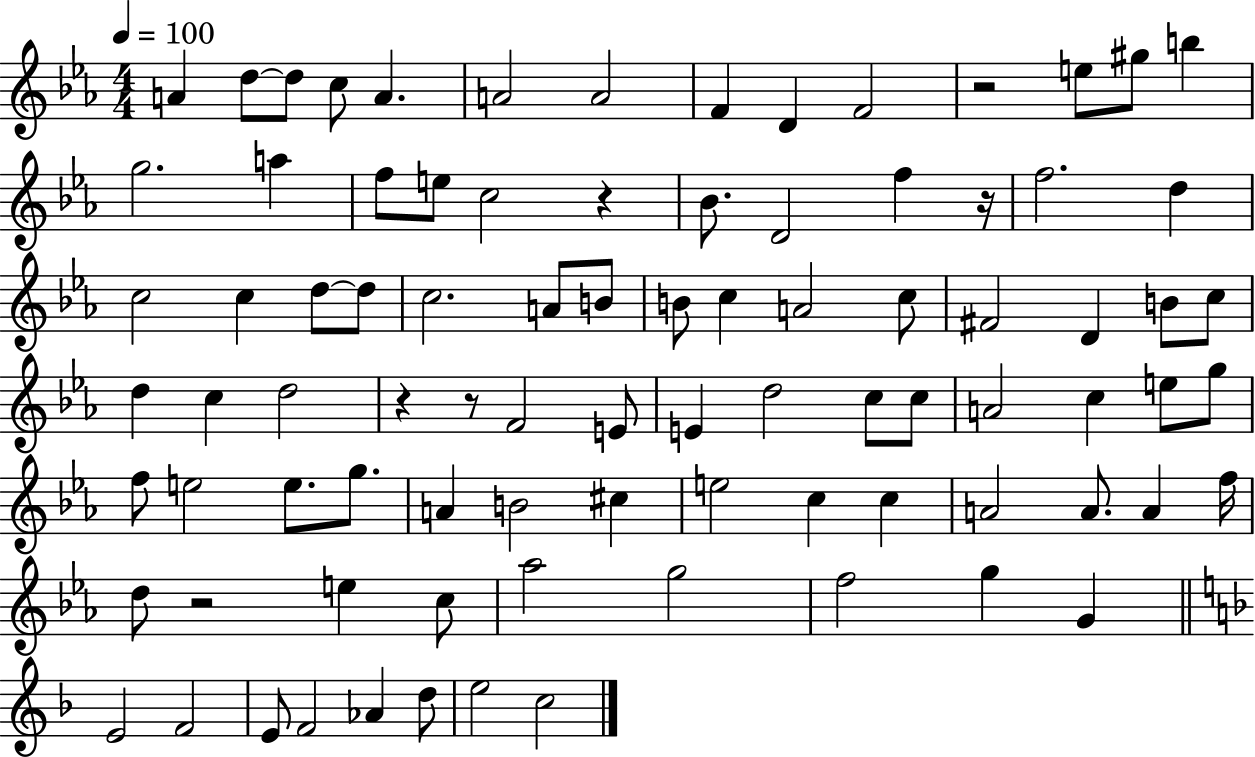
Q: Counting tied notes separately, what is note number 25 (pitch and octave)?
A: C5